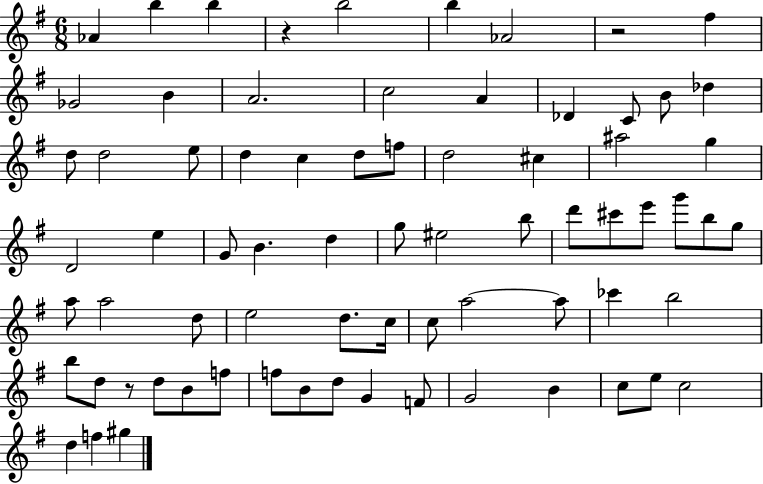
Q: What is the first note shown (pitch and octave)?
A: Ab4